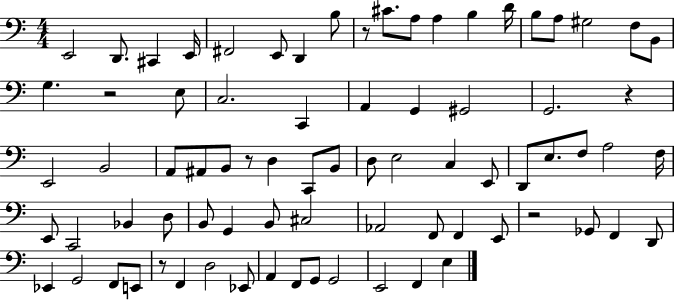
X:1
T:
M:4/4
L:1/8
K:C clef=bass
E,,4 D,,3/2 ^C,,2 E,,/2 | ^F,,4 E,, D,,2 B, | z ^C3/2 A, A,2 B,2 D/2 | B, A, ^G,4 F, B,, |
G,3 z4 E, | C,6 C,,2 | A,,2 G,,2 ^G,,4 | G,,6 z2 |
E,,4 B,,4 | A,, ^A,, B,, z D,2 C,, B,, | D, E,4 C,2 E,, | D,, E,3/2 F, A,4 F,/2 |
E,, C,,4 _B,,2 D, | B,, G,,2 B,, ^C,4 | _A,,4 F,, F,,2 E,, | z4 _G,, F,,2 D,, |
_E,,2 G,,4 F,, =E,, | z F,,2 D,4 _E,, | A,,2 F,, G,, G,,4 | E,,4 F,,2 E,2 |]